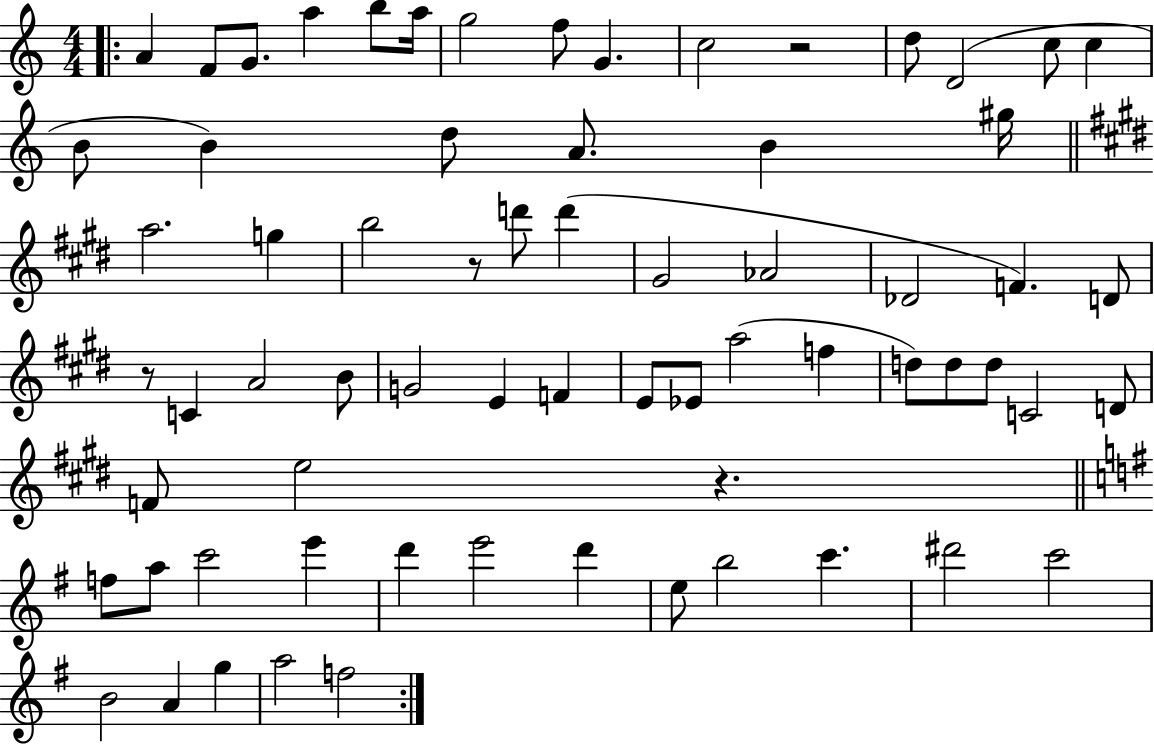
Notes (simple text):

A4/q F4/e G4/e. A5/q B5/e A5/s G5/h F5/e G4/q. C5/h R/h D5/e D4/h C5/e C5/q B4/e B4/q D5/e A4/e. B4/q G#5/s A5/h. G5/q B5/h R/e D6/e D6/q G#4/h Ab4/h Db4/h F4/q. D4/e R/e C4/q A4/h B4/e G4/h E4/q F4/q E4/e Eb4/e A5/h F5/q D5/e D5/e D5/e C4/h D4/e F4/e E5/h R/q. F5/e A5/e C6/h E6/q D6/q E6/h D6/q E5/e B5/h C6/q. D#6/h C6/h B4/h A4/q G5/q A5/h F5/h